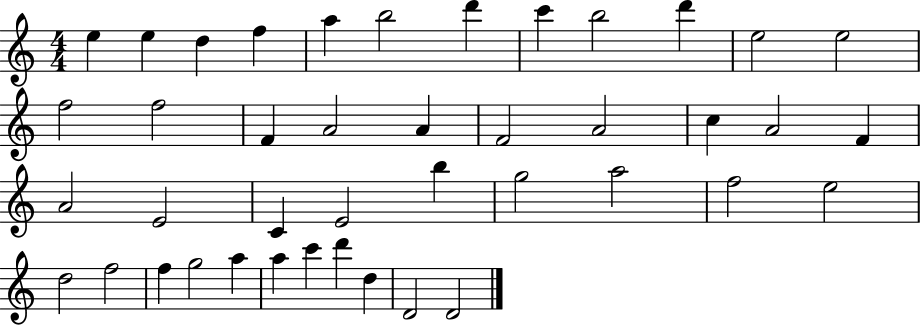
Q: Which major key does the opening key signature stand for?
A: C major